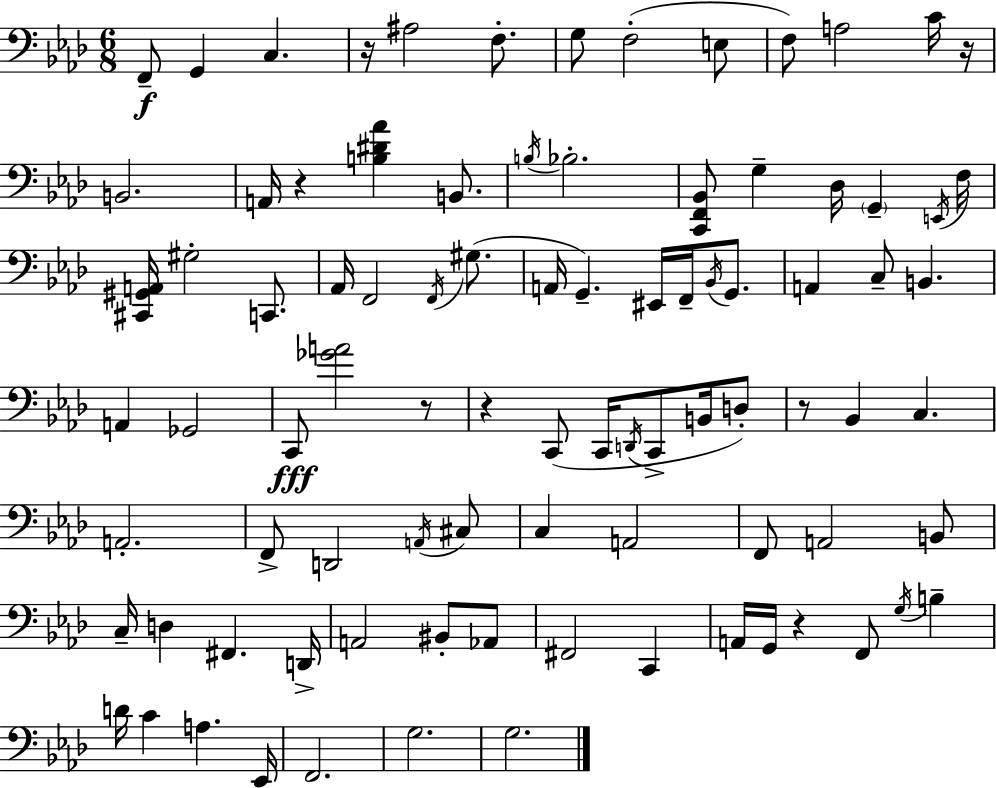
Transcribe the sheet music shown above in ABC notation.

X:1
T:
M:6/8
L:1/8
K:Fm clef=bass
!f!!tenuto!F,, G,,2 C,3 | z/2 ^A,4 .F,3/2 | G, (.F,4 =E, | F,) =A,4 C/2 z/2 |
=B,,6 | =A,,/2 z2 [=B,^D_A]2 =B,,3/2 | {/=B,/2} ._B,6 | [C,,F,,B,,] !tenuto!G,2 D,/2 !tenuto!G,,2 {/=E,,/2} F,/2 |
[^C,,^G,,=A,,]/2 .^G,4 =C,,3/2 | A,,/2 F,,4 {/F,,/2} (^G,3/2 | =A,,/2 !tenuto!G,,3) ^E,,/2 !tenuto!F,,/2 {/B,,/2} G,,3/2 | =A,,2 !tenuto!C, =B,,3 |
=A,,2 _G,,4 | !fff!C,, [_G=A]4 z | z2 (C,, C,,/2 {/=D,,/2} !accent!C,, =B,,/2 .=D,) | z B,,2 C,3 |
.=A,,6 | !accent!F,, =D,,4 {/=A,,/2} ^C, | C,2 =A,,4 | F,, =A,,4 =B,, |
!tenuto!C,/2 =D,2 ^F,,3 !accent!=D,,/2 | =A,,4 .^B,, _A,, | ^F,,4 C,,2 | =A,,/2 G,,/2 z2 F,, {/G,/2} !tenuto!=B,2 |
=D/2 C2 =A,3 E,,/2 | F,,6 | G,6 | G,6 |]